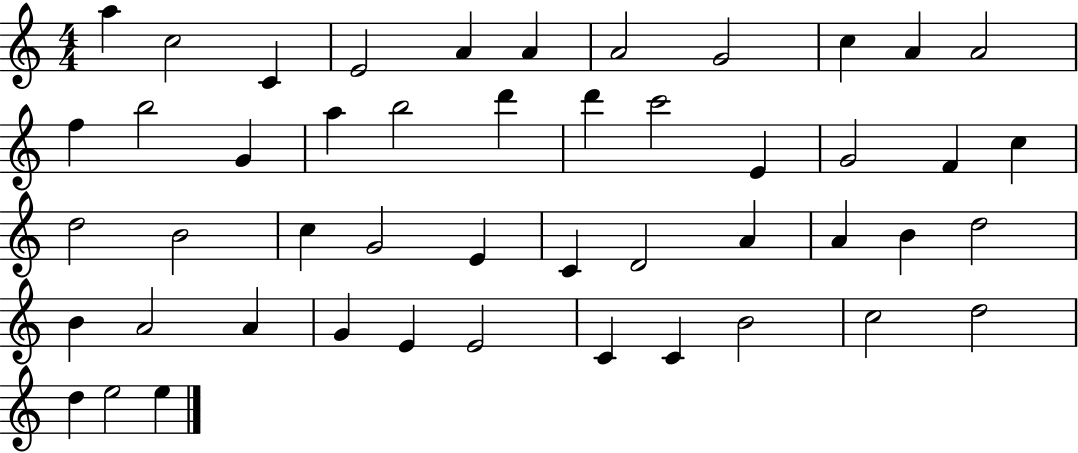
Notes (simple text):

A5/q C5/h C4/q E4/h A4/q A4/q A4/h G4/h C5/q A4/q A4/h F5/q B5/h G4/q A5/q B5/h D6/q D6/q C6/h E4/q G4/h F4/q C5/q D5/h B4/h C5/q G4/h E4/q C4/q D4/h A4/q A4/q B4/q D5/h B4/q A4/h A4/q G4/q E4/q E4/h C4/q C4/q B4/h C5/h D5/h D5/q E5/h E5/q